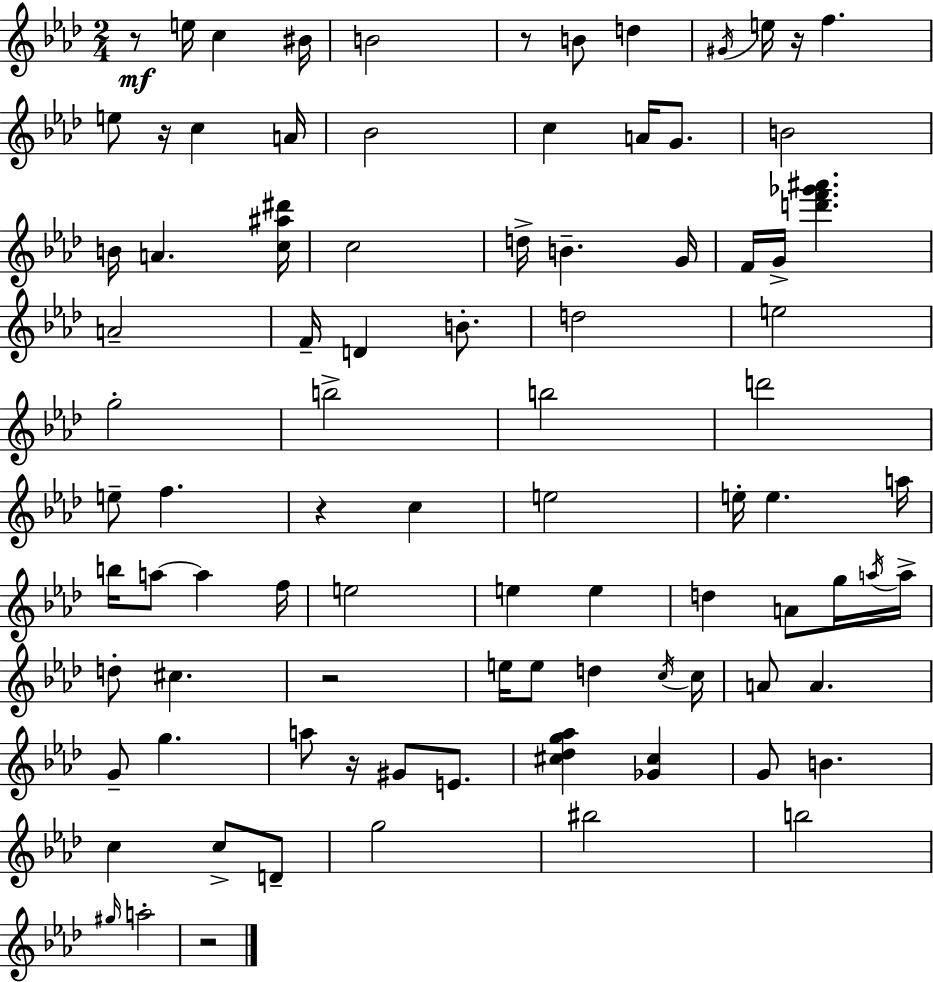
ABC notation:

X:1
T:
M:2/4
L:1/8
K:Ab
!mf!z =e/2 c2 ^B/2 | =B4 | z =B =d2 | {/^G/2} =e/2 z/2 f3 |
=e z/2 c2 =A/2 | B4 | c2 =A/2 G3/2 | =B4 |
=B/2 =A3 [c^a^d']/2 | c4 | !accent!=d/2 !tenuto!=B3 G/2 | F/2 !accent!G/2 [=d'f'_g'^a']3 |
!tenuto!=A4 | !tenuto!F/2 =D2 .=B3/2 | =d4 | =e4 |
.g4 | !accent!=b4 | =b4 | =d'4 |
!tenuto!=e f3 | z2 c2 | =e4 | .=e/2 =e3 =a/2 |
=b/2 =a- =a2 f/2 | =e4 | =e2 =e2 | =d2 =A g/2 {/=a/2} !accent!=a/2 |
.=d ^c3 | z4 | =e/2 =e =d2 {/c/2} c/2 | =A =A3 |
!tenuto!G g3 | =a z/2 ^G =E3/2 | [^cdga]2 [_G^c]2 | G =B3 |
c2 !accent!c !tenuto!=D | g4 | ^b4 | =b4 |
{^g/2} .=a4 | z4 |]